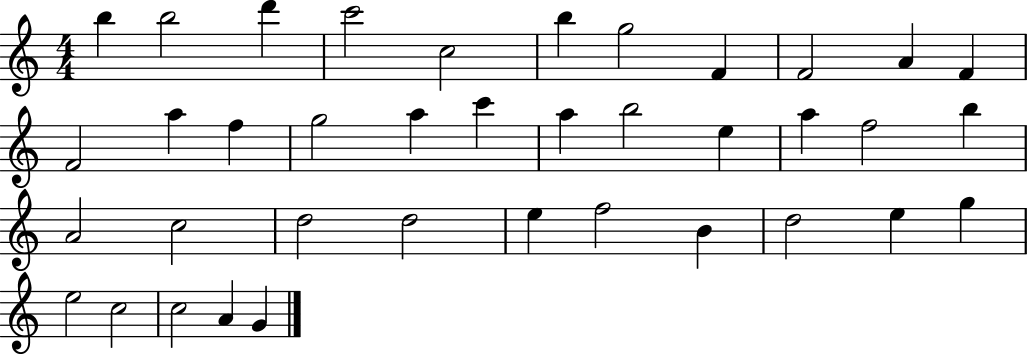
{
  \clef treble
  \numericTimeSignature
  \time 4/4
  \key c \major
  b''4 b''2 d'''4 | c'''2 c''2 | b''4 g''2 f'4 | f'2 a'4 f'4 | \break f'2 a''4 f''4 | g''2 a''4 c'''4 | a''4 b''2 e''4 | a''4 f''2 b''4 | \break a'2 c''2 | d''2 d''2 | e''4 f''2 b'4 | d''2 e''4 g''4 | \break e''2 c''2 | c''2 a'4 g'4 | \bar "|."
}